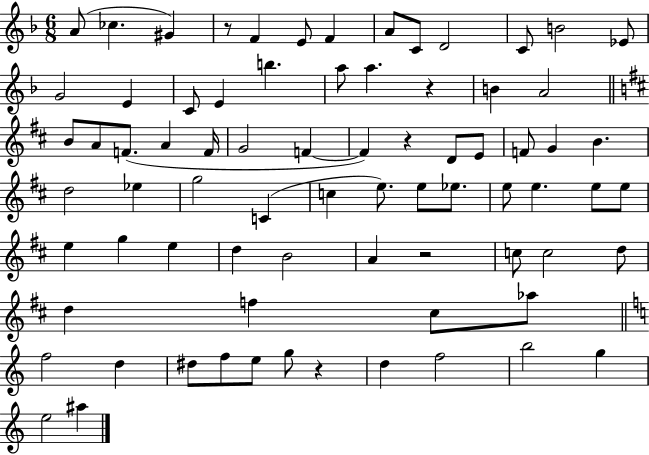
{
  \clef treble
  \numericTimeSignature
  \time 6/8
  \key f \major
  a'8( ces''4. gis'4) | r8 f'4 e'8 f'4 | a'8 c'8 d'2 | c'8 b'2 ees'8 | \break g'2 e'4 | c'8 e'4 b''4. | a''8 a''4. r4 | b'4 a'2 | \break \bar "||" \break \key b \minor b'8 a'8 f'8.( a'4 f'16 | g'2 f'4~ | f'4) r4 d'8 e'8 | f'8 g'4 b'4. | \break d''2 ees''4 | g''2 c'4( | c''4 e''8.) e''8 ees''8. | e''8 e''4. e''8 e''8 | \break e''4 g''4 e''4 | d''4 b'2 | a'4 r2 | c''8 c''2 d''8 | \break d''4 f''4 cis''8 aes''8 | \bar "||" \break \key c \major f''2 d''4 | dis''8 f''8 e''8 g''8 r4 | d''4 f''2 | b''2 g''4 | \break e''2 ais''4 | \bar "|."
}